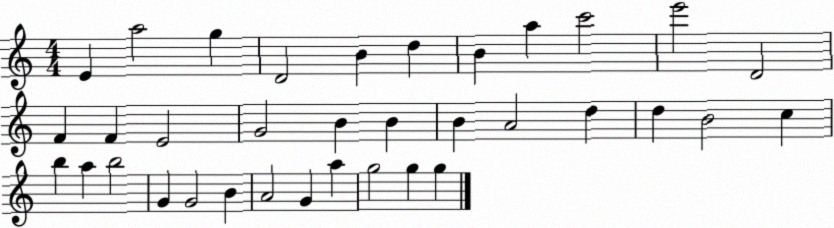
X:1
T:
M:4/4
L:1/8
K:C
E2 a4 g2 | D4 B2 d2 | B2 a2 c'4 | e'4 D4 |
F2 F2 E4 | G4 B2 B2 | B2 A4 d2 | d2 B4 c2 |
b2 a2 b4 | G2 G4 B2 | A4 G2 a2 | g4 g2 g2 |]